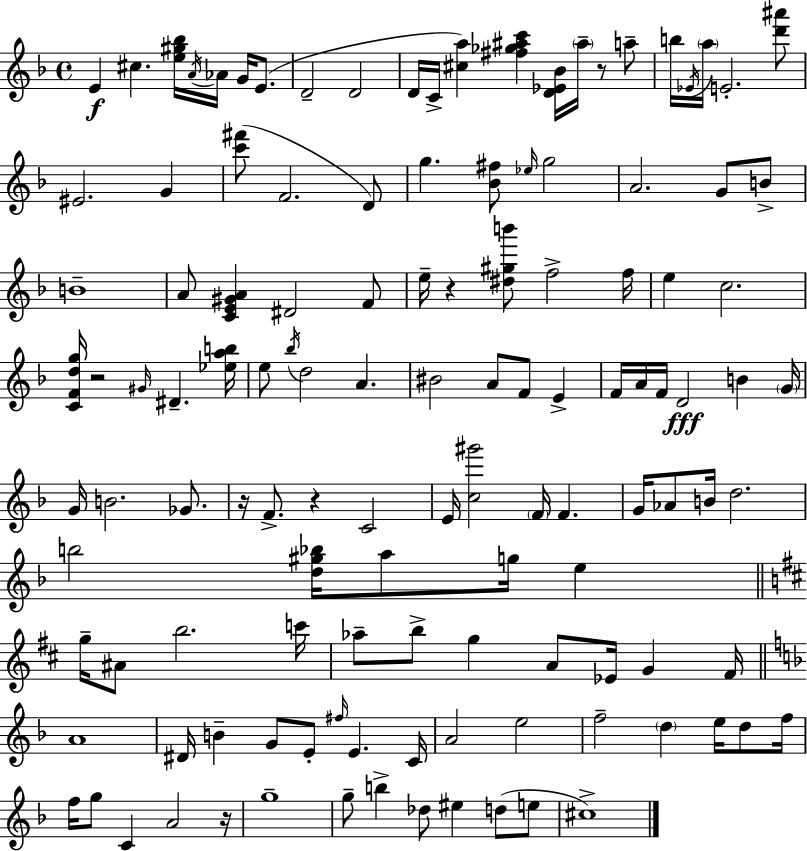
E4/q C#5/q. [E5,G#5,Bb5]/s {A4/s} Ab4/s G4/s E4/e. D4/h D4/h D4/s C4/s [C#5,A5]/q [F#5,Gb5,A#5,C6]/q [D4,Eb4,Bb4]/s A#5/s R/e A5/e B5/s {Eb4/s} A5/s E4/h. [D6,A#6]/e E#4/h. G4/q [C6,F#6]/e F4/h. D4/e G5/q. [Bb4,F#5]/e {Eb5/s} G5/h A4/h. G4/e B4/e B4/w A4/e [C4,E4,G#4,A4]/q D#4/h F4/e E5/s R/q [D#5,G#5,B6]/e F5/h F5/s E5/q C5/h. [C4,F4,D5,G5]/s R/h {G#4/s} D#4/q. [Eb5,A5,B5]/s E5/e {Bb5/s} D5/h A4/q. B#4/h A4/e F4/e E4/q F4/s A4/s F4/s D4/h B4/q G4/s G4/s B4/h. Gb4/e. R/s F4/e. R/q C4/h E4/s [C5,G#6]/h F4/s F4/q. G4/s Ab4/e B4/s D5/h. B5/h [D5,G#5,Bb5]/s A5/e G5/s E5/q G5/s A#4/e B5/h. C6/s Ab5/e B5/e G5/q A4/e Eb4/s G4/q F#4/s A4/w D#4/s B4/q G4/e E4/e {F#5/s} E4/q. C4/s A4/h E5/h F5/h D5/q E5/s D5/e F5/s F5/s G5/e C4/q A4/h R/s G5/w G5/e B5/q Db5/e E#5/q D5/e E5/e C#5/w